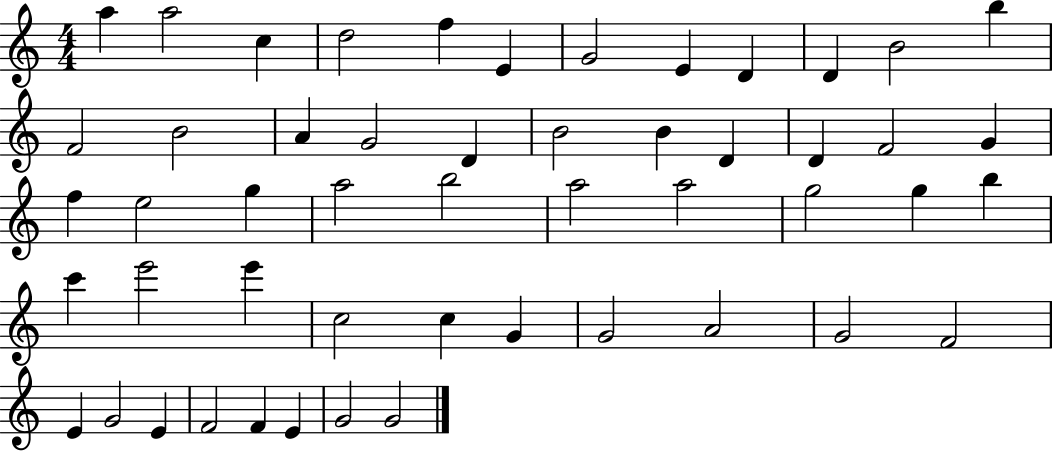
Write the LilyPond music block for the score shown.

{
  \clef treble
  \numericTimeSignature
  \time 4/4
  \key c \major
  a''4 a''2 c''4 | d''2 f''4 e'4 | g'2 e'4 d'4 | d'4 b'2 b''4 | \break f'2 b'2 | a'4 g'2 d'4 | b'2 b'4 d'4 | d'4 f'2 g'4 | \break f''4 e''2 g''4 | a''2 b''2 | a''2 a''2 | g''2 g''4 b''4 | \break c'''4 e'''2 e'''4 | c''2 c''4 g'4 | g'2 a'2 | g'2 f'2 | \break e'4 g'2 e'4 | f'2 f'4 e'4 | g'2 g'2 | \bar "|."
}